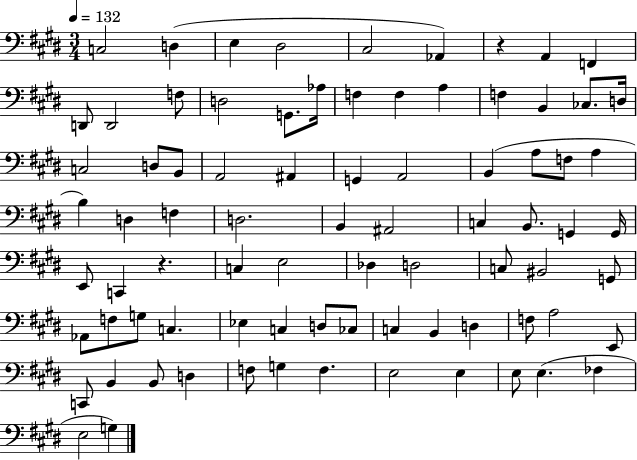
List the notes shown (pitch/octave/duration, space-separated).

C3/h D3/q E3/q D#3/h C#3/h Ab2/q R/q A2/q F2/q D2/e D2/h F3/e D3/h G2/e. Ab3/s F3/q F3/q A3/q F3/q B2/q Cb3/e. D3/s C3/h D3/e B2/e A2/h A#2/q G2/q A2/h B2/q A3/e F3/e A3/q B3/q D3/q F3/q D3/h. B2/q A#2/h C3/q B2/e. G2/q G2/s E2/e C2/q R/q. C3/q E3/h Db3/q D3/h C3/e B#2/h G2/e Ab2/e F3/e G3/e C3/q. Eb3/q C3/q D3/e Cb3/e C3/q B2/q D3/q F3/e A3/h E2/e C2/e B2/q B2/e D3/q F3/e G3/q F3/q. E3/h E3/q E3/e E3/q. Fb3/q E3/h G3/q